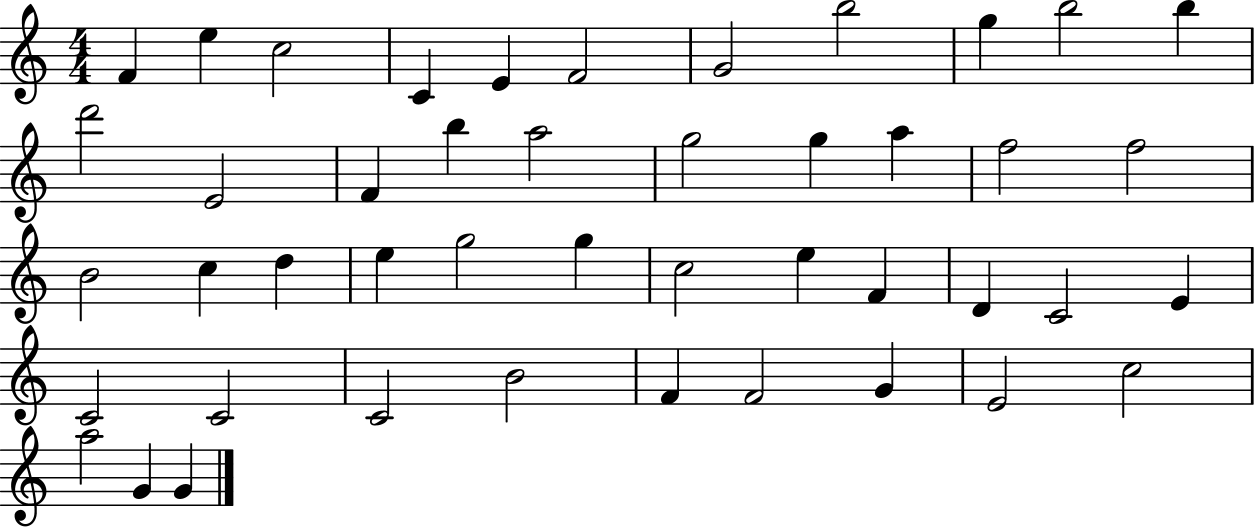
X:1
T:
M:4/4
L:1/8
K:C
F2 e2 c4 | C2 E2 F4 | G4 b4 | g2 b4 b2 |
d'4 E4 | F2 b2 a4 | g4 g2 a2 | f4 f4 |
B4 c2 d2 | e2 g4 g2 | c4 e2 F2 | D2 C4 E2 |
C4 C4 | C4 B4 | F2 F4 G2 | E4 c4 |
a4 G2 G2 |]